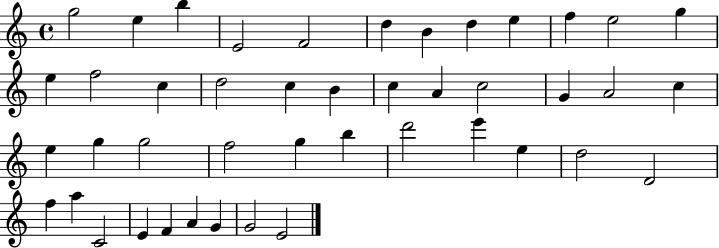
G5/h E5/q B5/q E4/h F4/h D5/q B4/q D5/q E5/q F5/q E5/h G5/q E5/q F5/h C5/q D5/h C5/q B4/q C5/q A4/q C5/h G4/q A4/h C5/q E5/q G5/q G5/h F5/h G5/q B5/q D6/h E6/q E5/q D5/h D4/h F5/q A5/q C4/h E4/q F4/q A4/q G4/q G4/h E4/h